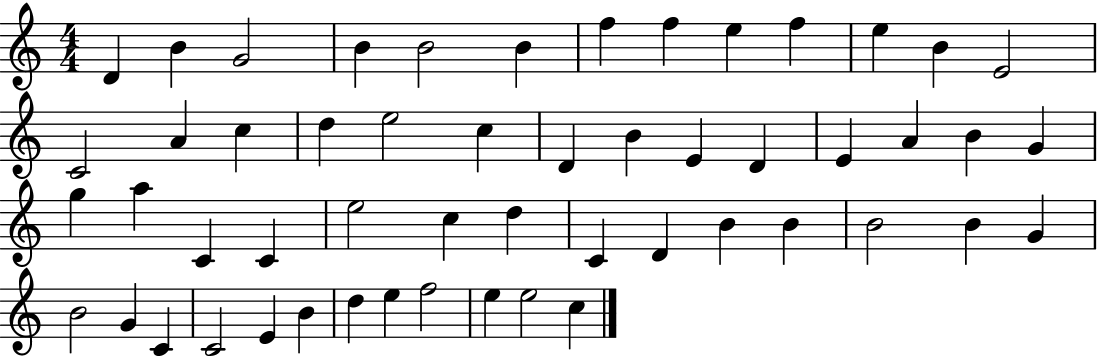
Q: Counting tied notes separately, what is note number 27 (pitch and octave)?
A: G4